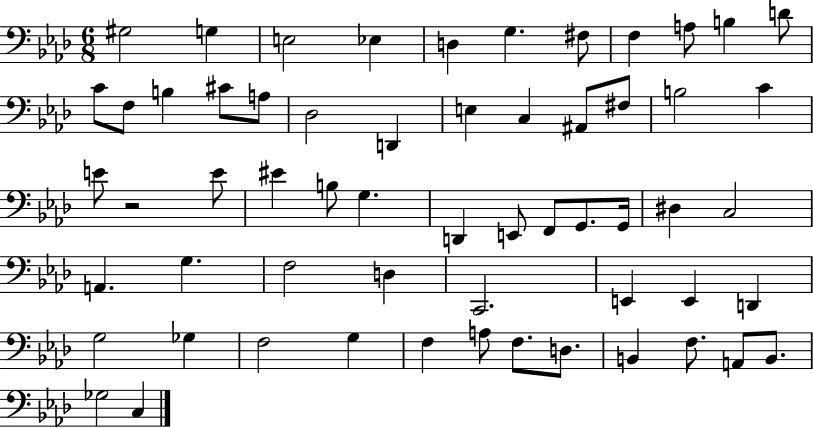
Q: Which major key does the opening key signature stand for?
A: Ab major